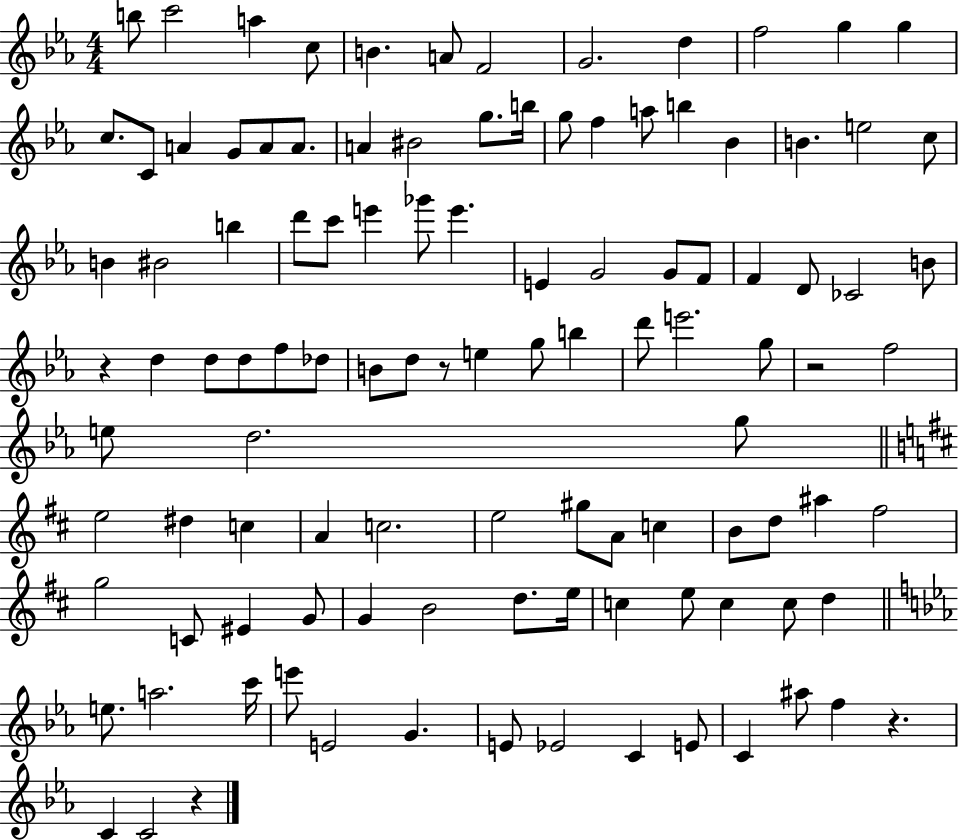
X:1
T:
M:4/4
L:1/8
K:Eb
=b c'4 =a2 c | =B3 =A F4 | G6 d2 | f4 g2 g2 |
c3/2 C =A2 G =A =A3/2 | =A2 ^B4 g3/2 =b/2 | g f2 =a =b2 _B2 | =B3 =e4 c |
=B2 ^B4 =b2 | d' c' =e'2 _g' =e'3 | =E2 G4 G F | F2 D _C4 =B |
z2 d2 d d f _d | =B d z =e2 g =b2 | d' =e'6 g | z4 f4 |
=e d6 g ||
K:D
e4 ^d2 =c2 | A2 =c6 | e4 ^g A =c2 | B d ^a2 f4 |
g4 =C ^E2 G | G2 B4 d3/2 e/2 | =c2 e =c2 =c d2 ||
K:Cm
=e3/2 =a6 c'/2 | =e' =E4 G3 | =E _E4 C2 =E | C2 ^a f2 z3 |
C2 C4 z2 |]